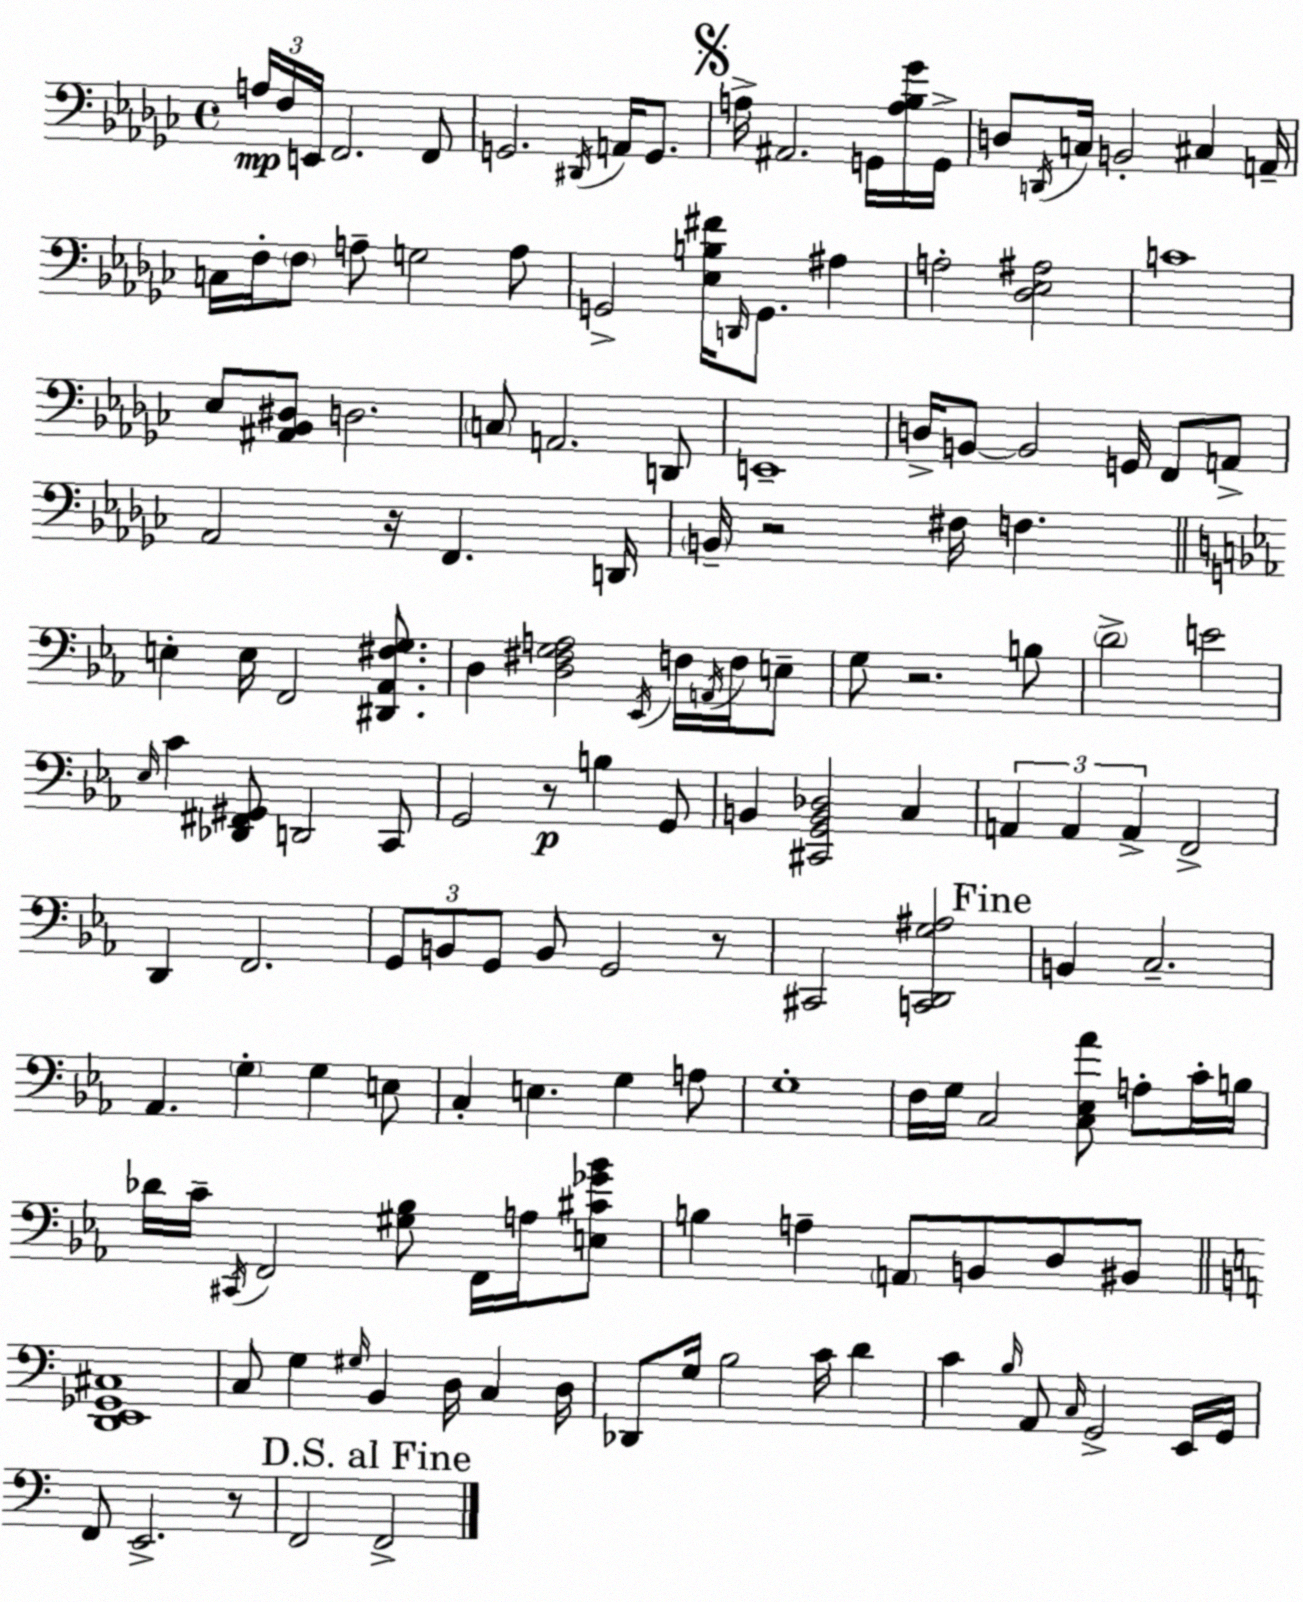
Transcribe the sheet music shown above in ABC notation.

X:1
T:
M:C
L:1/8
K:Ebm clef=bass
(3!mp!=A,/2 F,/2 =E,,/2 F,,6 F,, | =G,,6 {/^D,,/2} =A,,/2 =G,,3/2 !segno!| !accent!=A,/2 ^A,,6 =G,,/2 [=A,B,_G]/2 !accent!=G,,/2 | =D, {/=D,,/2} =C,/2 .=B,,4 ^C,2 !tenuto!=A,,/2 |
=C,/2 .F,/2 F, !tenuto!=A, =G,4 =A, | !accent!=G,,4 [E,=B,^F]/2 {=D,,/2} =G,,3/2 ^A,2 | .=A,4 [D,E,^A,]4 | =C8 |
E, [^A,,B,,^D,] =D,6 | =C, =A,,6 =D,, | !tenuto!=E,,8 | !accent!=D,/2 =B,,- =B,,4 =G,,/2 F,, !accent!=A,, |
A,,4 z/2 F,,3 =D,,/2 | !tenuto!=B,,/2 z4 ^F,/2 =F,3 ||
K:Eb clef=bass
.=E,2 =E,/2 F,,4 [^D,,A,,^F,G,]3/2 | D,2 [D,^F,G,=A,]4 {/E,,/2} =F,/2 {/=A,,/2} =F,/2 !tenuto!=E, | G, z6 =B, | !accent!D4 =E4 |
{E,/2} C2 [_D,,^F,,^G,,] =D,,4 C,, | G,,4 !p!z =B,2 G,, | =B,,2 [^C,,G,,=B,,_D,]4 =C,2 | (3=A,,2 =A,,2 !accent!=A,,2 !accent!F,,4 |
D,,2 F,,6 | (3G,, =B,, G,, =B,, G,,4 z | ^C,,4 [=C,,D,,G,^A,]4 "^Fine"| =B,,2 !tenuto!C,6 |
A,,3 .G,2 G,2 =E, | .C,2 =E,3 G,2 =A, | .G,8 | F,/2 G,/2 C,4 [C,E,A] .=A, .C/2 =B,/2 |
_D/2 !tenuto!C/2 {/^C,,/2} F,,4 [^G,B,] F,,/2 =A,/2 [=E,^C_GB] | =B,2 !tenuto!=A,2 =A,, =B,, D, ^B,, ||
K:Am clef=bass
[D,,E,,_G,,^C,]8 | C, G,2 {^G,/2} B,,2 D,/2 C,2 D,/2 | _D,, G,/2 B,4 C/2 =D2 | C2 {B,/2} A,, {C,/2} !accent!G,,4 E,,/2 G,,/2 |
F,, !accent!E,,6 z | F,,4 !accent!F,,4 "^D.S. al Fine"|]